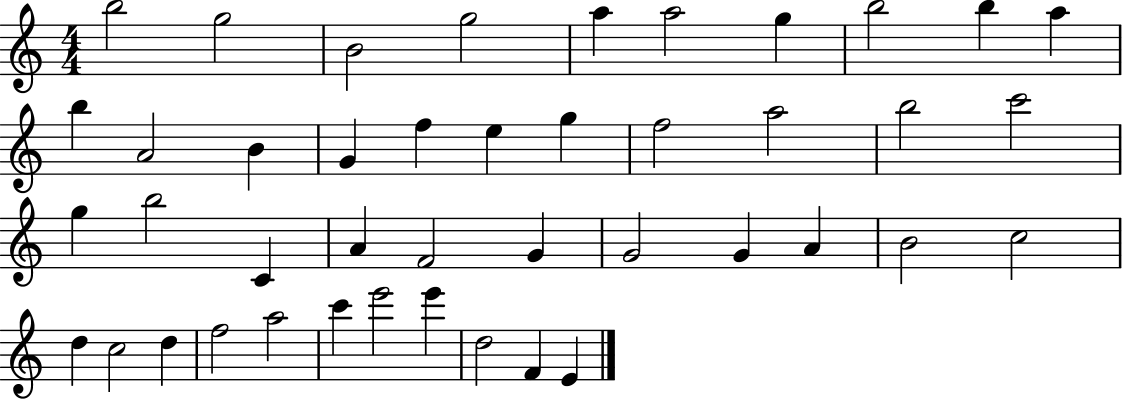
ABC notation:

X:1
T:
M:4/4
L:1/8
K:C
b4 g4 | B4 g4 | a2 a4 g2 | b4 b2 a2 |
b2 A4 B2 | G2 f2 e2 g2 | f4 a4 | b4 c'4 |
g2 b4 C2 | A2 F4 G2 | G4 G2 A2 | B4 c4 |
d2 c4 d2 | f4 a4 | c'2 e'4 e'2 | d4 F2 E2 |]